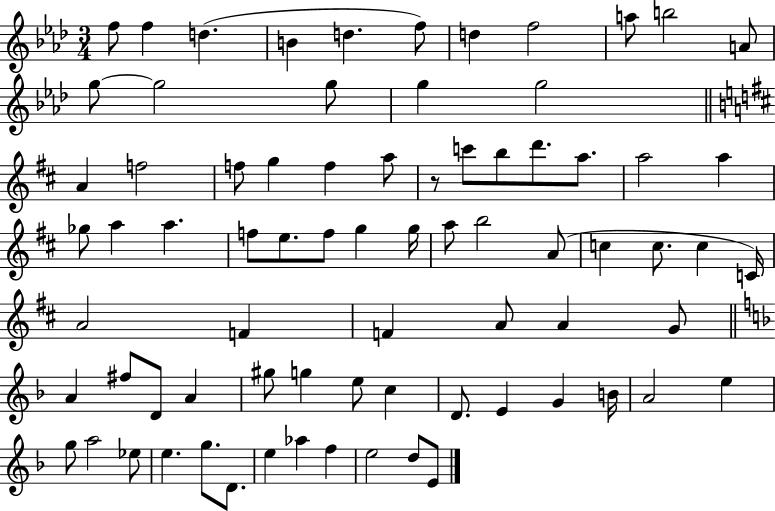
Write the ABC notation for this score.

X:1
T:
M:3/4
L:1/8
K:Ab
f f2 (=d3 | =B2 =d3 f) | =d2 f4 | =a =b4 =A |
g- g4 g | g2 g4 ||
K:D
A2 =f4 | =f g2 =f2 a | z =c' b d'3/2 a3/2 | a4 a2 |
_g a2 a3 | =f e3/2 =f g2 g/2 | a b4 (A | =c2 =c3/2 =c2 =C/2) |
A4 =F2 | =F2 A A2 G ||
K:Dm
A2 ^f D A2 | ^g =g2 e c2 | D3/2 E2 G2 =B/2 | A4 e2 |
g a4 _e | e3 g3/2 D3/2 | e2 _a2 f2 | e4 d E |]